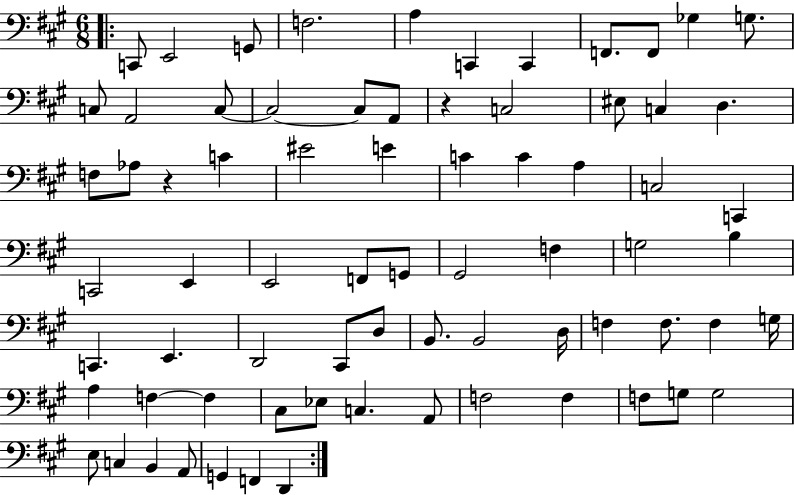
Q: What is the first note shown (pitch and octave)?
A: C2